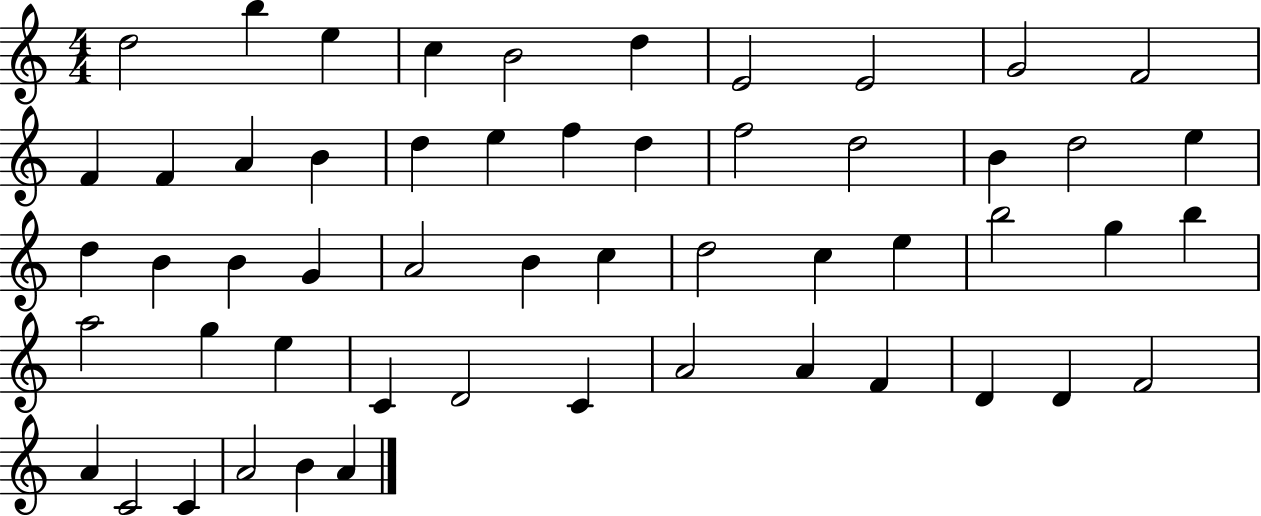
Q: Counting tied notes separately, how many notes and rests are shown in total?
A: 54